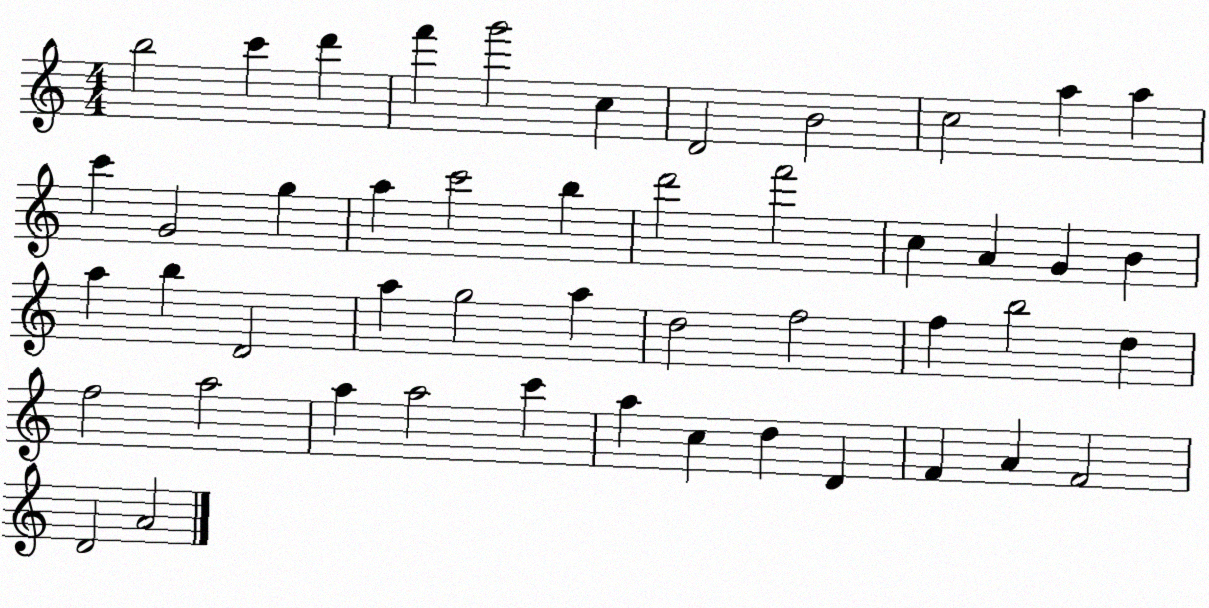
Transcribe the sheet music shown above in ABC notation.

X:1
T:
M:4/4
L:1/8
K:C
b4 c'2 d'2 | f'2 g'4 c2 | D4 B4 | c4 a2 a2 |
c'2 G4 g2 | a2 c'4 b2 | d'4 f'4 | c2 A2 G2 B2 |
a2 b2 D4 | a2 g4 a2 | d4 f4 | f2 b4 d2 |
f4 a4 | a2 a4 c'2 | a2 c2 d2 D2 | F2 A2 F4 |
D4 A4 |]